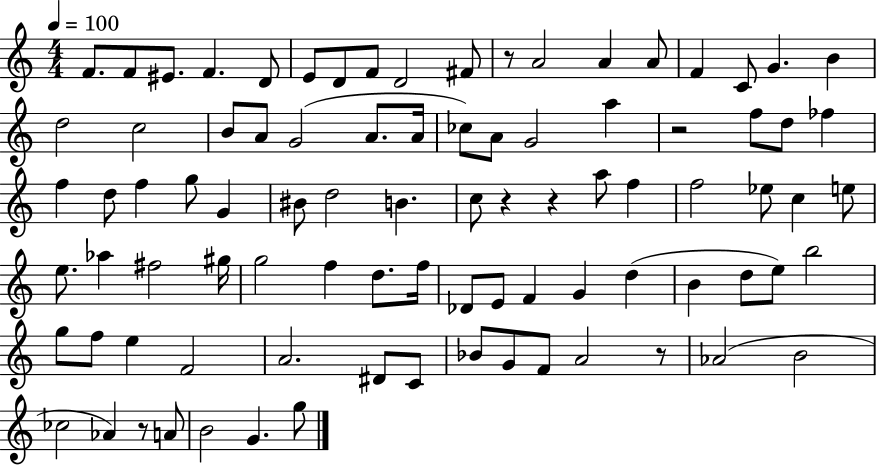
X:1
T:
M:4/4
L:1/8
Q:1/4=100
K:C
F3/2 F ^E3/2 F3 D | E D F D4 ^F | z A4 A2 A | F2 C G3 B2 |
d4 c4 | B A (G4 A3/2 A/2 | _c) A G4 a2 | z4 f d _f2 |
f2 d f2 g G2 | ^B d4 =B3 | c z2 z2 a f2 | f4 _e c2 =e |
e3/2 _a2 ^f4 ^g/2 | g4 f2 d3/2 f/2 | _D E F2 G2 (=d2 | B2 d e) b4 |
g f e2 F4 | A6 ^D C | _B G F A4 z | (_A4 B4 |
_c4 _A2) z =A | B4 G3 g |]